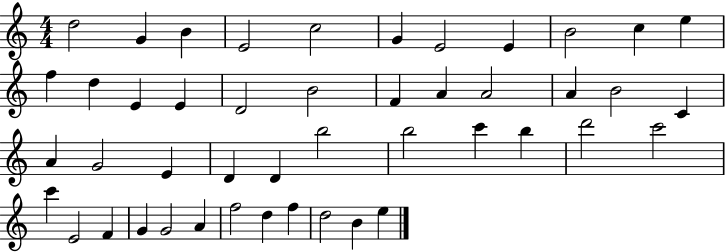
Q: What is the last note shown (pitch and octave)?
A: E5